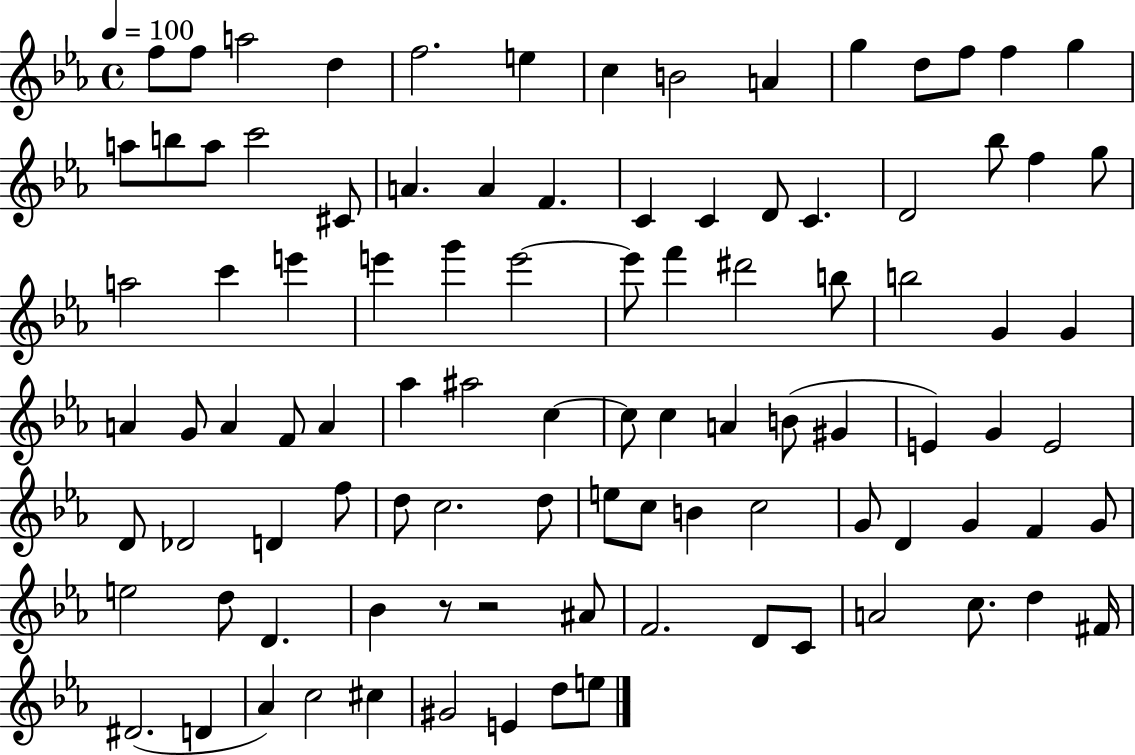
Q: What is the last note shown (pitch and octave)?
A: E5